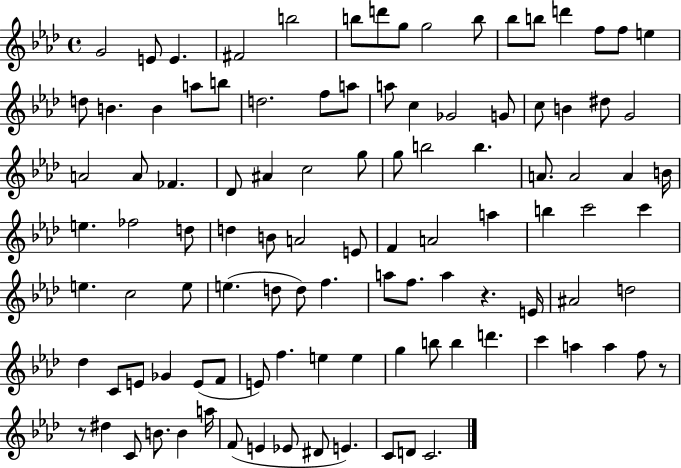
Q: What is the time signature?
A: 4/4